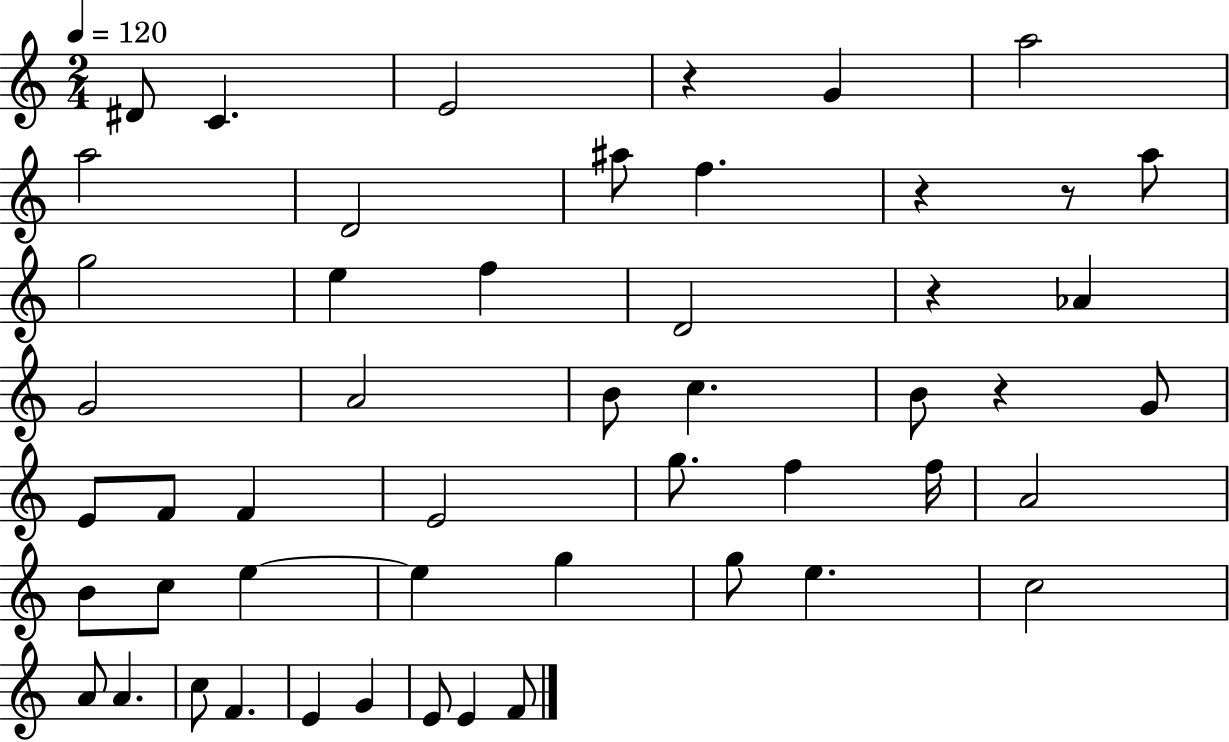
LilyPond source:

{
  \clef treble
  \numericTimeSignature
  \time 2/4
  \key c \major
  \tempo 4 = 120
  dis'8 c'4. | e'2 | r4 g'4 | a''2 | \break a''2 | d'2 | ais''8 f''4. | r4 r8 a''8 | \break g''2 | e''4 f''4 | d'2 | r4 aes'4 | \break g'2 | a'2 | b'8 c''4. | b'8 r4 g'8 | \break e'8 f'8 f'4 | e'2 | g''8. f''4 f''16 | a'2 | \break b'8 c''8 e''4~ | e''4 g''4 | g''8 e''4. | c''2 | \break a'8 a'4. | c''8 f'4. | e'4 g'4 | e'8 e'4 f'8 | \break \bar "|."
}